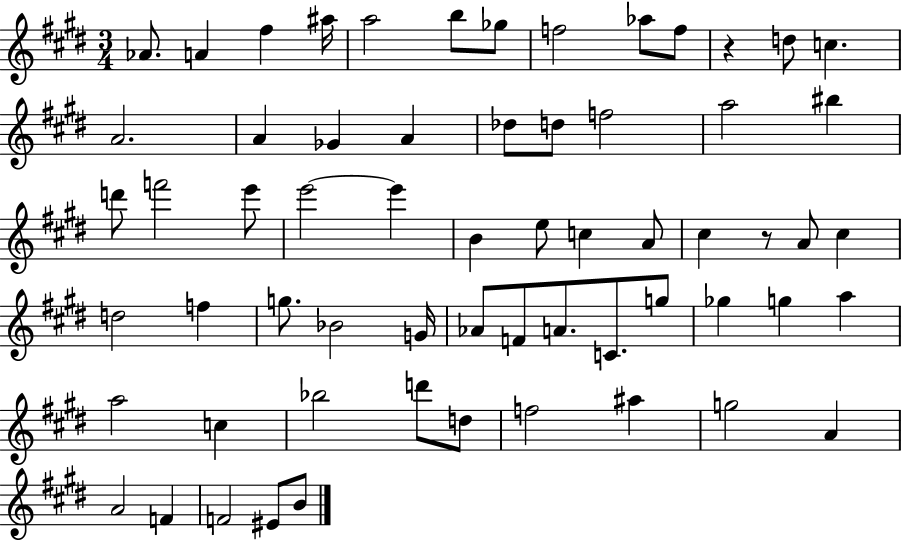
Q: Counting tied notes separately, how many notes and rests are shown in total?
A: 62